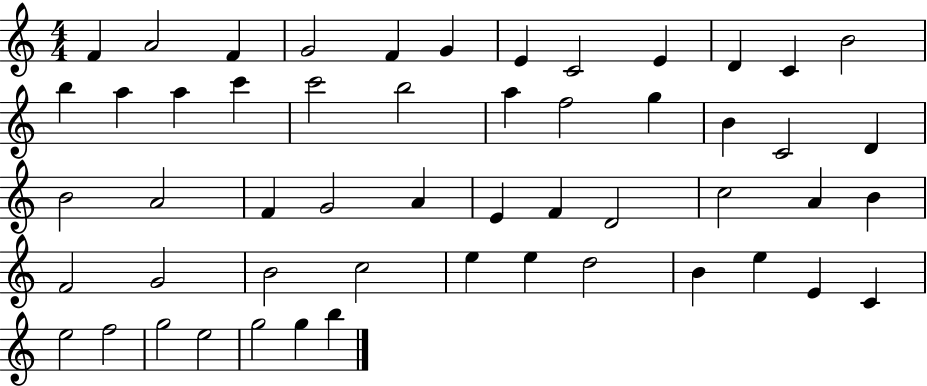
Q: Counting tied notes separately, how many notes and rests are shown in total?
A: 53